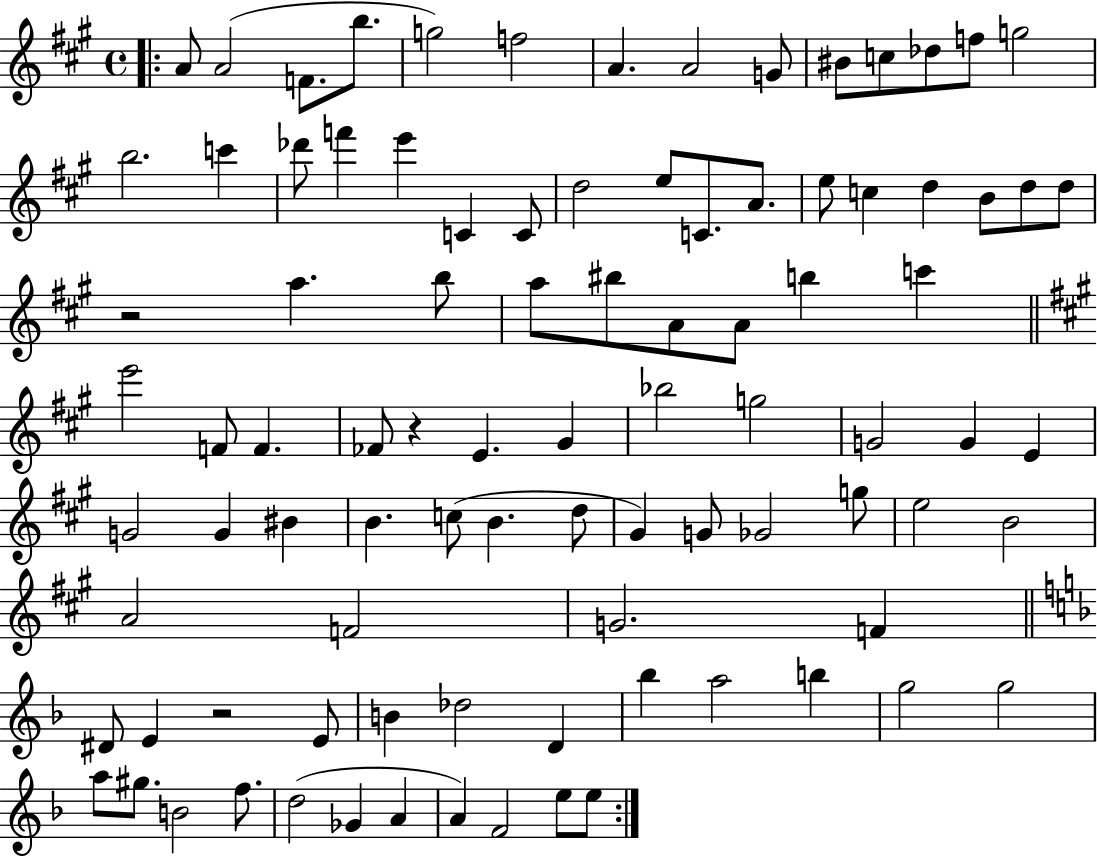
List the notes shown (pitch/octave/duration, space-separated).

A4/e A4/h F4/e. B5/e. G5/h F5/h A4/q. A4/h G4/e B#4/e C5/e Db5/e F5/e G5/h B5/h. C6/q Db6/e F6/q E6/q C4/q C4/e D5/h E5/e C4/e. A4/e. E5/e C5/q D5/q B4/e D5/e D5/e R/h A5/q. B5/e A5/e B#5/e A4/e A4/e B5/q C6/q E6/h F4/e F4/q. Fb4/e R/q E4/q. G#4/q Bb5/h G5/h G4/h G4/q E4/q G4/h G4/q B#4/q B4/q. C5/e B4/q. D5/e G#4/q G4/e Gb4/h G5/e E5/h B4/h A4/h F4/h G4/h. F4/q D#4/e E4/q R/h E4/e B4/q Db5/h D4/q Bb5/q A5/h B5/q G5/h G5/h A5/e G#5/e. B4/h F5/e. D5/h Gb4/q A4/q A4/q F4/h E5/e E5/e